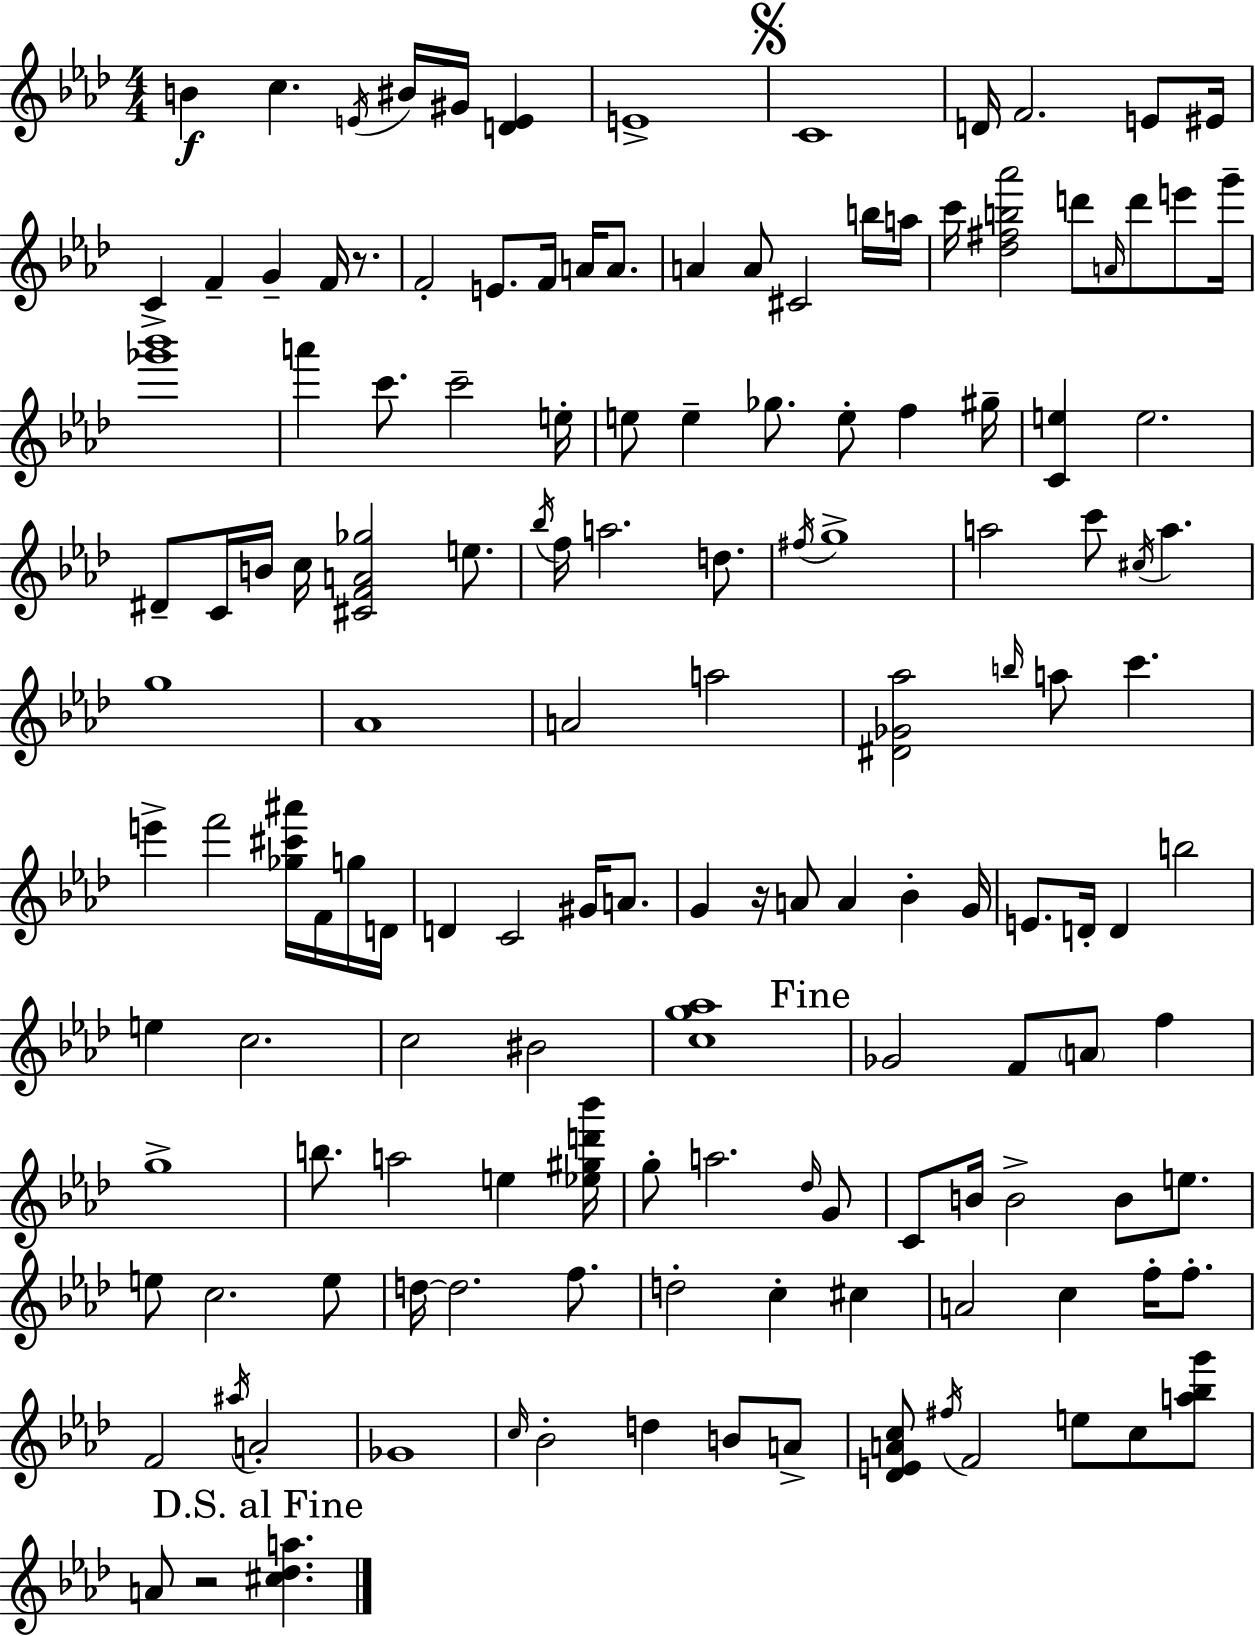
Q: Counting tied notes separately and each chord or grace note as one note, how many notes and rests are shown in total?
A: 145